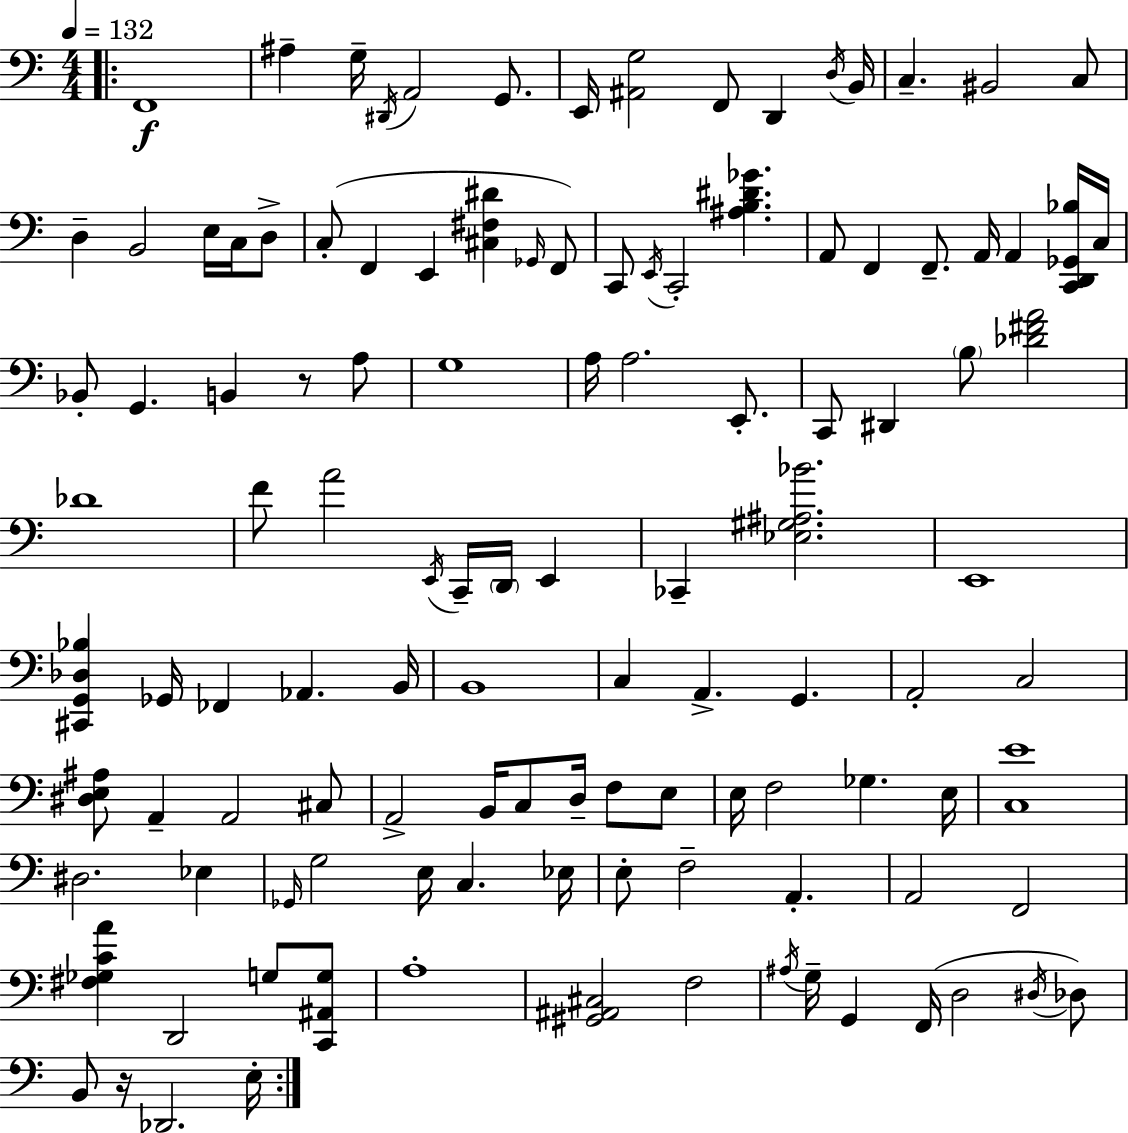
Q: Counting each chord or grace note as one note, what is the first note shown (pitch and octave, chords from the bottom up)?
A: F2